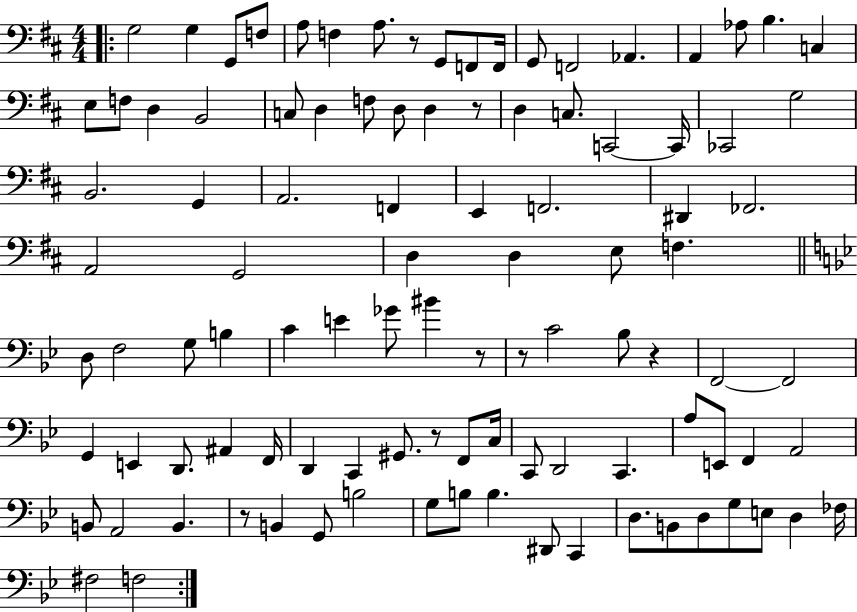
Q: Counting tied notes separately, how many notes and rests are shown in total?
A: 102